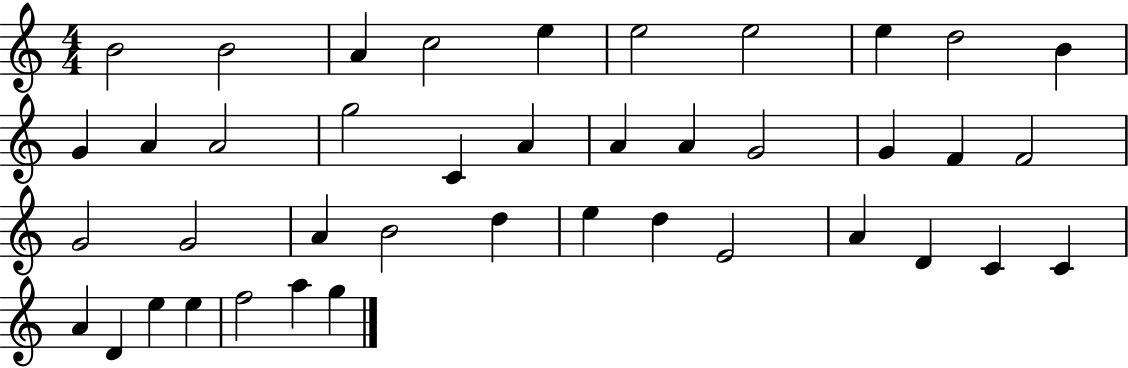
{
  \clef treble
  \numericTimeSignature
  \time 4/4
  \key c \major
  b'2 b'2 | a'4 c''2 e''4 | e''2 e''2 | e''4 d''2 b'4 | \break g'4 a'4 a'2 | g''2 c'4 a'4 | a'4 a'4 g'2 | g'4 f'4 f'2 | \break g'2 g'2 | a'4 b'2 d''4 | e''4 d''4 e'2 | a'4 d'4 c'4 c'4 | \break a'4 d'4 e''4 e''4 | f''2 a''4 g''4 | \bar "|."
}